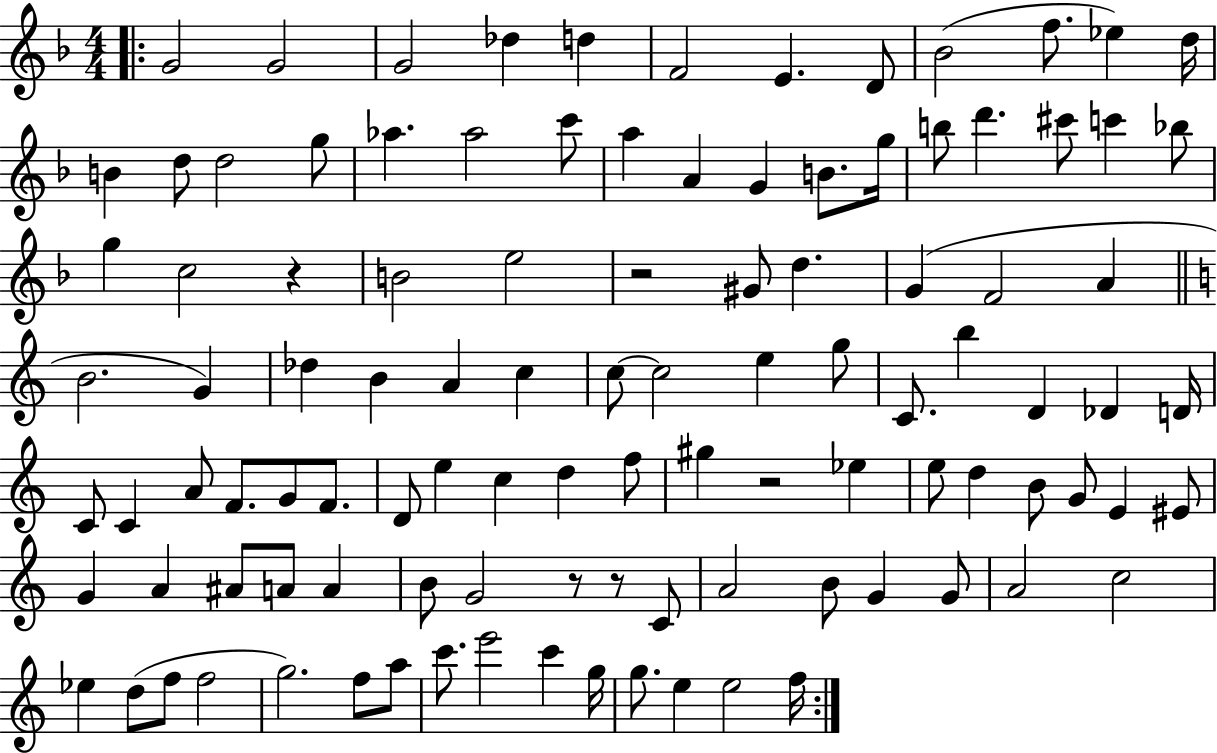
{
  \clef treble
  \numericTimeSignature
  \time 4/4
  \key f \major
  \repeat volta 2 { \bar ".|:" g'2 g'2 | g'2 des''4 d''4 | f'2 e'4. d'8 | bes'2( f''8. ees''4) d''16 | \break b'4 d''8 d''2 g''8 | aes''4. aes''2 c'''8 | a''4 a'4 g'4 b'8. g''16 | b''8 d'''4. cis'''8 c'''4 bes''8 | \break g''4 c''2 r4 | b'2 e''2 | r2 gis'8 d''4. | g'4( f'2 a'4 | \break \bar "||" \break \key c \major b'2. g'4) | des''4 b'4 a'4 c''4 | c''8~ c''2 e''4 g''8 | c'8. b''4 d'4 des'4 d'16 | \break c'8 c'4 a'8 f'8. g'8 f'8. | d'8 e''4 c''4 d''4 f''8 | gis''4 r2 ees''4 | e''8 d''4 b'8 g'8 e'4 eis'8 | \break g'4 a'4 ais'8 a'8 a'4 | b'8 g'2 r8 r8 c'8 | a'2 b'8 g'4 g'8 | a'2 c''2 | \break ees''4 d''8( f''8 f''2 | g''2.) f''8 a''8 | c'''8. e'''2 c'''4 g''16 | g''8. e''4 e''2 f''16 | \break }
}